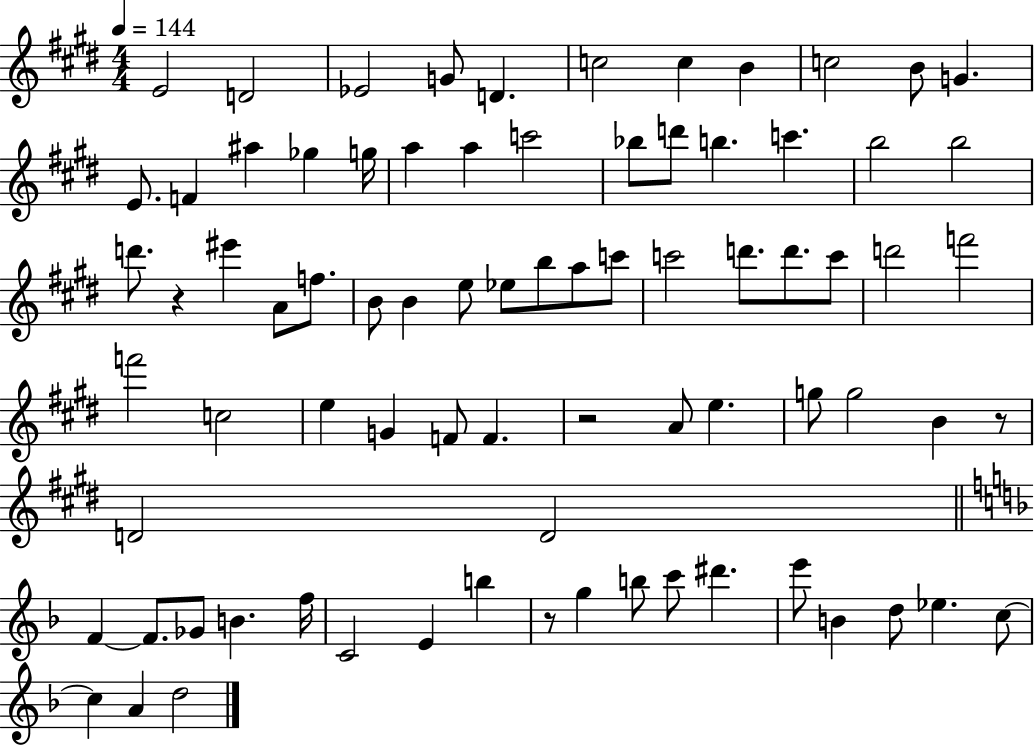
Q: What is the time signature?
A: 4/4